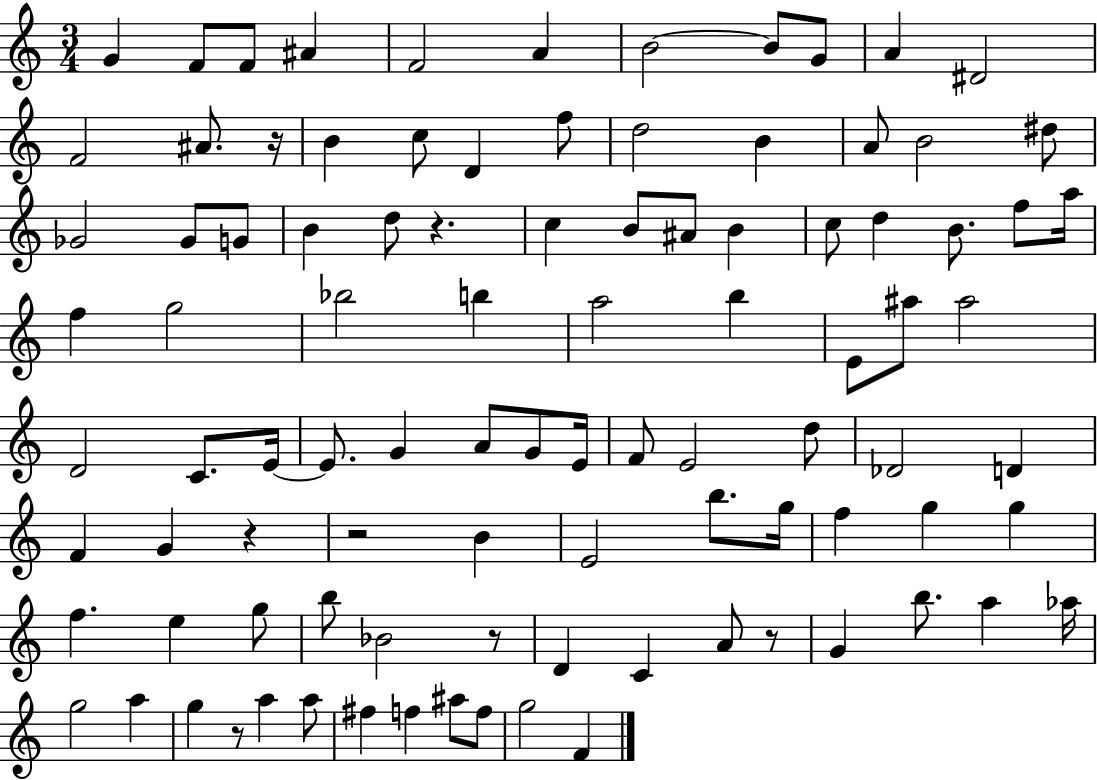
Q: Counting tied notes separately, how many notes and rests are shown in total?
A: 97